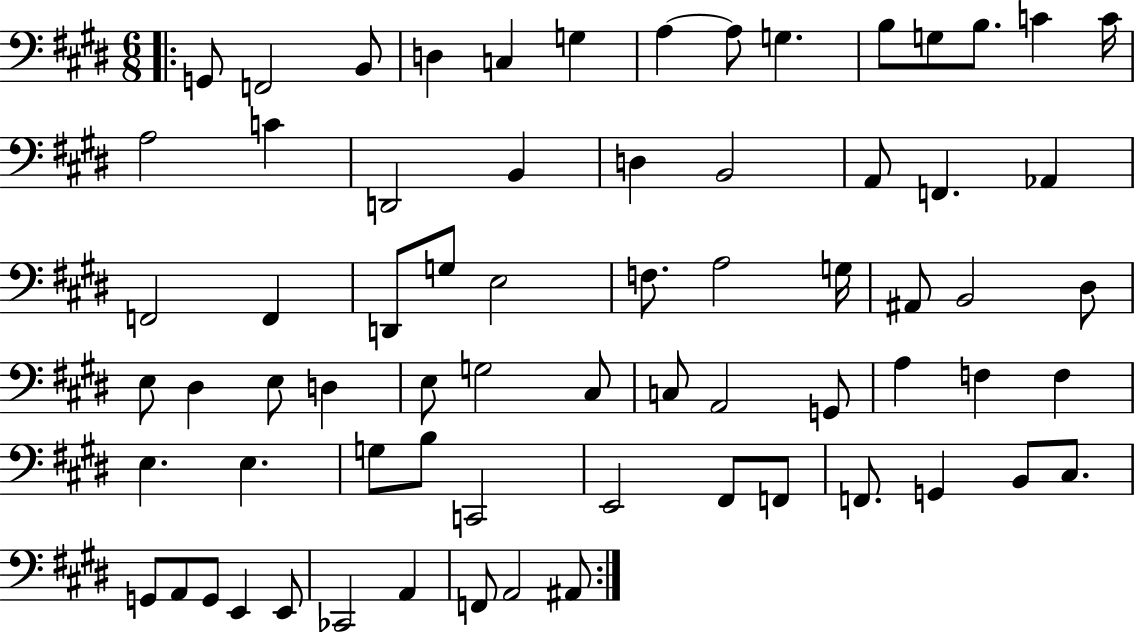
X:1
T:
M:6/8
L:1/8
K:E clef=bass
|: =G,, =F,,4 B,, | =D,2 =C,2 =G,2 | A,2- A, =G,3 | B, =G, B,3/2 =C2 =C/2 |
A,4 =C2 | =D,,4 B,,2 | =D,2 B,,4 | A,, =F,,3 _A,,2 |
=F,,4 =F,,2 | =D,, =G, E,4 | =F,3/2 A,4 =G,/2 | ^A,, B,,4 D, |
E, D,2 E, =D,2 | E, =G,4 C, | =C, A,,4 =G,, | A,2 =F,2 =F,2 |
E,3 E,3 | =G, B, =C,,4 | E,,4 F,, =F,, | =F,,3/2 =G,,2 B,, C,3/2 |
=G,, A,, =G,, E,,2 E,, | _C,,4 A,,2 | =F,, A,,4 ^A,, :|